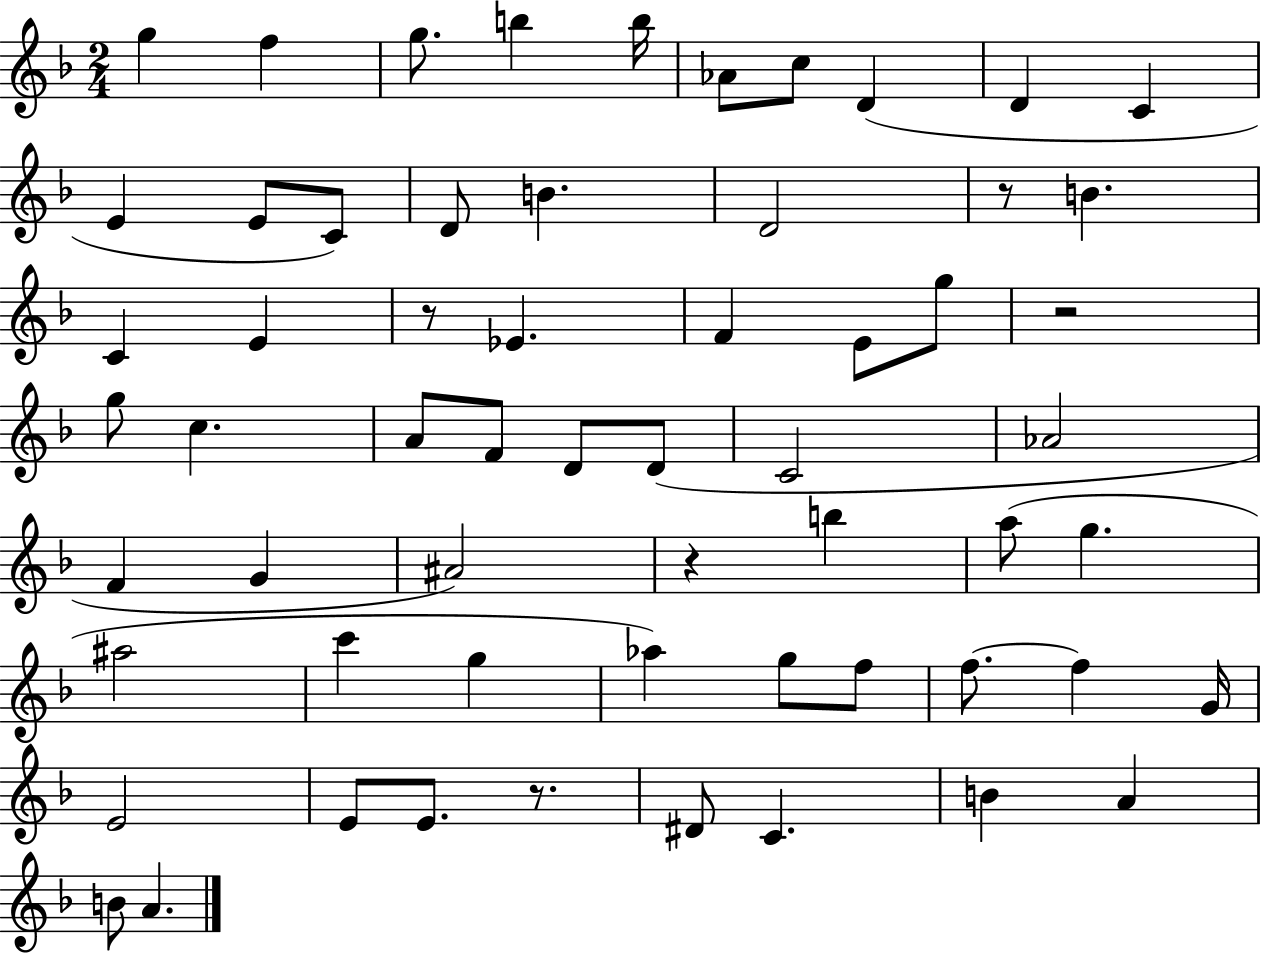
G5/q F5/q G5/e. B5/q B5/s Ab4/e C5/e D4/q D4/q C4/q E4/q E4/e C4/e D4/e B4/q. D4/h R/e B4/q. C4/q E4/q R/e Eb4/q. F4/q E4/e G5/e R/h G5/e C5/q. A4/e F4/e D4/e D4/e C4/h Ab4/h F4/q G4/q A#4/h R/q B5/q A5/e G5/q. A#5/h C6/q G5/q Ab5/q G5/e F5/e F5/e. F5/q G4/s E4/h E4/e E4/e. R/e. D#4/e C4/q. B4/q A4/q B4/e A4/q.